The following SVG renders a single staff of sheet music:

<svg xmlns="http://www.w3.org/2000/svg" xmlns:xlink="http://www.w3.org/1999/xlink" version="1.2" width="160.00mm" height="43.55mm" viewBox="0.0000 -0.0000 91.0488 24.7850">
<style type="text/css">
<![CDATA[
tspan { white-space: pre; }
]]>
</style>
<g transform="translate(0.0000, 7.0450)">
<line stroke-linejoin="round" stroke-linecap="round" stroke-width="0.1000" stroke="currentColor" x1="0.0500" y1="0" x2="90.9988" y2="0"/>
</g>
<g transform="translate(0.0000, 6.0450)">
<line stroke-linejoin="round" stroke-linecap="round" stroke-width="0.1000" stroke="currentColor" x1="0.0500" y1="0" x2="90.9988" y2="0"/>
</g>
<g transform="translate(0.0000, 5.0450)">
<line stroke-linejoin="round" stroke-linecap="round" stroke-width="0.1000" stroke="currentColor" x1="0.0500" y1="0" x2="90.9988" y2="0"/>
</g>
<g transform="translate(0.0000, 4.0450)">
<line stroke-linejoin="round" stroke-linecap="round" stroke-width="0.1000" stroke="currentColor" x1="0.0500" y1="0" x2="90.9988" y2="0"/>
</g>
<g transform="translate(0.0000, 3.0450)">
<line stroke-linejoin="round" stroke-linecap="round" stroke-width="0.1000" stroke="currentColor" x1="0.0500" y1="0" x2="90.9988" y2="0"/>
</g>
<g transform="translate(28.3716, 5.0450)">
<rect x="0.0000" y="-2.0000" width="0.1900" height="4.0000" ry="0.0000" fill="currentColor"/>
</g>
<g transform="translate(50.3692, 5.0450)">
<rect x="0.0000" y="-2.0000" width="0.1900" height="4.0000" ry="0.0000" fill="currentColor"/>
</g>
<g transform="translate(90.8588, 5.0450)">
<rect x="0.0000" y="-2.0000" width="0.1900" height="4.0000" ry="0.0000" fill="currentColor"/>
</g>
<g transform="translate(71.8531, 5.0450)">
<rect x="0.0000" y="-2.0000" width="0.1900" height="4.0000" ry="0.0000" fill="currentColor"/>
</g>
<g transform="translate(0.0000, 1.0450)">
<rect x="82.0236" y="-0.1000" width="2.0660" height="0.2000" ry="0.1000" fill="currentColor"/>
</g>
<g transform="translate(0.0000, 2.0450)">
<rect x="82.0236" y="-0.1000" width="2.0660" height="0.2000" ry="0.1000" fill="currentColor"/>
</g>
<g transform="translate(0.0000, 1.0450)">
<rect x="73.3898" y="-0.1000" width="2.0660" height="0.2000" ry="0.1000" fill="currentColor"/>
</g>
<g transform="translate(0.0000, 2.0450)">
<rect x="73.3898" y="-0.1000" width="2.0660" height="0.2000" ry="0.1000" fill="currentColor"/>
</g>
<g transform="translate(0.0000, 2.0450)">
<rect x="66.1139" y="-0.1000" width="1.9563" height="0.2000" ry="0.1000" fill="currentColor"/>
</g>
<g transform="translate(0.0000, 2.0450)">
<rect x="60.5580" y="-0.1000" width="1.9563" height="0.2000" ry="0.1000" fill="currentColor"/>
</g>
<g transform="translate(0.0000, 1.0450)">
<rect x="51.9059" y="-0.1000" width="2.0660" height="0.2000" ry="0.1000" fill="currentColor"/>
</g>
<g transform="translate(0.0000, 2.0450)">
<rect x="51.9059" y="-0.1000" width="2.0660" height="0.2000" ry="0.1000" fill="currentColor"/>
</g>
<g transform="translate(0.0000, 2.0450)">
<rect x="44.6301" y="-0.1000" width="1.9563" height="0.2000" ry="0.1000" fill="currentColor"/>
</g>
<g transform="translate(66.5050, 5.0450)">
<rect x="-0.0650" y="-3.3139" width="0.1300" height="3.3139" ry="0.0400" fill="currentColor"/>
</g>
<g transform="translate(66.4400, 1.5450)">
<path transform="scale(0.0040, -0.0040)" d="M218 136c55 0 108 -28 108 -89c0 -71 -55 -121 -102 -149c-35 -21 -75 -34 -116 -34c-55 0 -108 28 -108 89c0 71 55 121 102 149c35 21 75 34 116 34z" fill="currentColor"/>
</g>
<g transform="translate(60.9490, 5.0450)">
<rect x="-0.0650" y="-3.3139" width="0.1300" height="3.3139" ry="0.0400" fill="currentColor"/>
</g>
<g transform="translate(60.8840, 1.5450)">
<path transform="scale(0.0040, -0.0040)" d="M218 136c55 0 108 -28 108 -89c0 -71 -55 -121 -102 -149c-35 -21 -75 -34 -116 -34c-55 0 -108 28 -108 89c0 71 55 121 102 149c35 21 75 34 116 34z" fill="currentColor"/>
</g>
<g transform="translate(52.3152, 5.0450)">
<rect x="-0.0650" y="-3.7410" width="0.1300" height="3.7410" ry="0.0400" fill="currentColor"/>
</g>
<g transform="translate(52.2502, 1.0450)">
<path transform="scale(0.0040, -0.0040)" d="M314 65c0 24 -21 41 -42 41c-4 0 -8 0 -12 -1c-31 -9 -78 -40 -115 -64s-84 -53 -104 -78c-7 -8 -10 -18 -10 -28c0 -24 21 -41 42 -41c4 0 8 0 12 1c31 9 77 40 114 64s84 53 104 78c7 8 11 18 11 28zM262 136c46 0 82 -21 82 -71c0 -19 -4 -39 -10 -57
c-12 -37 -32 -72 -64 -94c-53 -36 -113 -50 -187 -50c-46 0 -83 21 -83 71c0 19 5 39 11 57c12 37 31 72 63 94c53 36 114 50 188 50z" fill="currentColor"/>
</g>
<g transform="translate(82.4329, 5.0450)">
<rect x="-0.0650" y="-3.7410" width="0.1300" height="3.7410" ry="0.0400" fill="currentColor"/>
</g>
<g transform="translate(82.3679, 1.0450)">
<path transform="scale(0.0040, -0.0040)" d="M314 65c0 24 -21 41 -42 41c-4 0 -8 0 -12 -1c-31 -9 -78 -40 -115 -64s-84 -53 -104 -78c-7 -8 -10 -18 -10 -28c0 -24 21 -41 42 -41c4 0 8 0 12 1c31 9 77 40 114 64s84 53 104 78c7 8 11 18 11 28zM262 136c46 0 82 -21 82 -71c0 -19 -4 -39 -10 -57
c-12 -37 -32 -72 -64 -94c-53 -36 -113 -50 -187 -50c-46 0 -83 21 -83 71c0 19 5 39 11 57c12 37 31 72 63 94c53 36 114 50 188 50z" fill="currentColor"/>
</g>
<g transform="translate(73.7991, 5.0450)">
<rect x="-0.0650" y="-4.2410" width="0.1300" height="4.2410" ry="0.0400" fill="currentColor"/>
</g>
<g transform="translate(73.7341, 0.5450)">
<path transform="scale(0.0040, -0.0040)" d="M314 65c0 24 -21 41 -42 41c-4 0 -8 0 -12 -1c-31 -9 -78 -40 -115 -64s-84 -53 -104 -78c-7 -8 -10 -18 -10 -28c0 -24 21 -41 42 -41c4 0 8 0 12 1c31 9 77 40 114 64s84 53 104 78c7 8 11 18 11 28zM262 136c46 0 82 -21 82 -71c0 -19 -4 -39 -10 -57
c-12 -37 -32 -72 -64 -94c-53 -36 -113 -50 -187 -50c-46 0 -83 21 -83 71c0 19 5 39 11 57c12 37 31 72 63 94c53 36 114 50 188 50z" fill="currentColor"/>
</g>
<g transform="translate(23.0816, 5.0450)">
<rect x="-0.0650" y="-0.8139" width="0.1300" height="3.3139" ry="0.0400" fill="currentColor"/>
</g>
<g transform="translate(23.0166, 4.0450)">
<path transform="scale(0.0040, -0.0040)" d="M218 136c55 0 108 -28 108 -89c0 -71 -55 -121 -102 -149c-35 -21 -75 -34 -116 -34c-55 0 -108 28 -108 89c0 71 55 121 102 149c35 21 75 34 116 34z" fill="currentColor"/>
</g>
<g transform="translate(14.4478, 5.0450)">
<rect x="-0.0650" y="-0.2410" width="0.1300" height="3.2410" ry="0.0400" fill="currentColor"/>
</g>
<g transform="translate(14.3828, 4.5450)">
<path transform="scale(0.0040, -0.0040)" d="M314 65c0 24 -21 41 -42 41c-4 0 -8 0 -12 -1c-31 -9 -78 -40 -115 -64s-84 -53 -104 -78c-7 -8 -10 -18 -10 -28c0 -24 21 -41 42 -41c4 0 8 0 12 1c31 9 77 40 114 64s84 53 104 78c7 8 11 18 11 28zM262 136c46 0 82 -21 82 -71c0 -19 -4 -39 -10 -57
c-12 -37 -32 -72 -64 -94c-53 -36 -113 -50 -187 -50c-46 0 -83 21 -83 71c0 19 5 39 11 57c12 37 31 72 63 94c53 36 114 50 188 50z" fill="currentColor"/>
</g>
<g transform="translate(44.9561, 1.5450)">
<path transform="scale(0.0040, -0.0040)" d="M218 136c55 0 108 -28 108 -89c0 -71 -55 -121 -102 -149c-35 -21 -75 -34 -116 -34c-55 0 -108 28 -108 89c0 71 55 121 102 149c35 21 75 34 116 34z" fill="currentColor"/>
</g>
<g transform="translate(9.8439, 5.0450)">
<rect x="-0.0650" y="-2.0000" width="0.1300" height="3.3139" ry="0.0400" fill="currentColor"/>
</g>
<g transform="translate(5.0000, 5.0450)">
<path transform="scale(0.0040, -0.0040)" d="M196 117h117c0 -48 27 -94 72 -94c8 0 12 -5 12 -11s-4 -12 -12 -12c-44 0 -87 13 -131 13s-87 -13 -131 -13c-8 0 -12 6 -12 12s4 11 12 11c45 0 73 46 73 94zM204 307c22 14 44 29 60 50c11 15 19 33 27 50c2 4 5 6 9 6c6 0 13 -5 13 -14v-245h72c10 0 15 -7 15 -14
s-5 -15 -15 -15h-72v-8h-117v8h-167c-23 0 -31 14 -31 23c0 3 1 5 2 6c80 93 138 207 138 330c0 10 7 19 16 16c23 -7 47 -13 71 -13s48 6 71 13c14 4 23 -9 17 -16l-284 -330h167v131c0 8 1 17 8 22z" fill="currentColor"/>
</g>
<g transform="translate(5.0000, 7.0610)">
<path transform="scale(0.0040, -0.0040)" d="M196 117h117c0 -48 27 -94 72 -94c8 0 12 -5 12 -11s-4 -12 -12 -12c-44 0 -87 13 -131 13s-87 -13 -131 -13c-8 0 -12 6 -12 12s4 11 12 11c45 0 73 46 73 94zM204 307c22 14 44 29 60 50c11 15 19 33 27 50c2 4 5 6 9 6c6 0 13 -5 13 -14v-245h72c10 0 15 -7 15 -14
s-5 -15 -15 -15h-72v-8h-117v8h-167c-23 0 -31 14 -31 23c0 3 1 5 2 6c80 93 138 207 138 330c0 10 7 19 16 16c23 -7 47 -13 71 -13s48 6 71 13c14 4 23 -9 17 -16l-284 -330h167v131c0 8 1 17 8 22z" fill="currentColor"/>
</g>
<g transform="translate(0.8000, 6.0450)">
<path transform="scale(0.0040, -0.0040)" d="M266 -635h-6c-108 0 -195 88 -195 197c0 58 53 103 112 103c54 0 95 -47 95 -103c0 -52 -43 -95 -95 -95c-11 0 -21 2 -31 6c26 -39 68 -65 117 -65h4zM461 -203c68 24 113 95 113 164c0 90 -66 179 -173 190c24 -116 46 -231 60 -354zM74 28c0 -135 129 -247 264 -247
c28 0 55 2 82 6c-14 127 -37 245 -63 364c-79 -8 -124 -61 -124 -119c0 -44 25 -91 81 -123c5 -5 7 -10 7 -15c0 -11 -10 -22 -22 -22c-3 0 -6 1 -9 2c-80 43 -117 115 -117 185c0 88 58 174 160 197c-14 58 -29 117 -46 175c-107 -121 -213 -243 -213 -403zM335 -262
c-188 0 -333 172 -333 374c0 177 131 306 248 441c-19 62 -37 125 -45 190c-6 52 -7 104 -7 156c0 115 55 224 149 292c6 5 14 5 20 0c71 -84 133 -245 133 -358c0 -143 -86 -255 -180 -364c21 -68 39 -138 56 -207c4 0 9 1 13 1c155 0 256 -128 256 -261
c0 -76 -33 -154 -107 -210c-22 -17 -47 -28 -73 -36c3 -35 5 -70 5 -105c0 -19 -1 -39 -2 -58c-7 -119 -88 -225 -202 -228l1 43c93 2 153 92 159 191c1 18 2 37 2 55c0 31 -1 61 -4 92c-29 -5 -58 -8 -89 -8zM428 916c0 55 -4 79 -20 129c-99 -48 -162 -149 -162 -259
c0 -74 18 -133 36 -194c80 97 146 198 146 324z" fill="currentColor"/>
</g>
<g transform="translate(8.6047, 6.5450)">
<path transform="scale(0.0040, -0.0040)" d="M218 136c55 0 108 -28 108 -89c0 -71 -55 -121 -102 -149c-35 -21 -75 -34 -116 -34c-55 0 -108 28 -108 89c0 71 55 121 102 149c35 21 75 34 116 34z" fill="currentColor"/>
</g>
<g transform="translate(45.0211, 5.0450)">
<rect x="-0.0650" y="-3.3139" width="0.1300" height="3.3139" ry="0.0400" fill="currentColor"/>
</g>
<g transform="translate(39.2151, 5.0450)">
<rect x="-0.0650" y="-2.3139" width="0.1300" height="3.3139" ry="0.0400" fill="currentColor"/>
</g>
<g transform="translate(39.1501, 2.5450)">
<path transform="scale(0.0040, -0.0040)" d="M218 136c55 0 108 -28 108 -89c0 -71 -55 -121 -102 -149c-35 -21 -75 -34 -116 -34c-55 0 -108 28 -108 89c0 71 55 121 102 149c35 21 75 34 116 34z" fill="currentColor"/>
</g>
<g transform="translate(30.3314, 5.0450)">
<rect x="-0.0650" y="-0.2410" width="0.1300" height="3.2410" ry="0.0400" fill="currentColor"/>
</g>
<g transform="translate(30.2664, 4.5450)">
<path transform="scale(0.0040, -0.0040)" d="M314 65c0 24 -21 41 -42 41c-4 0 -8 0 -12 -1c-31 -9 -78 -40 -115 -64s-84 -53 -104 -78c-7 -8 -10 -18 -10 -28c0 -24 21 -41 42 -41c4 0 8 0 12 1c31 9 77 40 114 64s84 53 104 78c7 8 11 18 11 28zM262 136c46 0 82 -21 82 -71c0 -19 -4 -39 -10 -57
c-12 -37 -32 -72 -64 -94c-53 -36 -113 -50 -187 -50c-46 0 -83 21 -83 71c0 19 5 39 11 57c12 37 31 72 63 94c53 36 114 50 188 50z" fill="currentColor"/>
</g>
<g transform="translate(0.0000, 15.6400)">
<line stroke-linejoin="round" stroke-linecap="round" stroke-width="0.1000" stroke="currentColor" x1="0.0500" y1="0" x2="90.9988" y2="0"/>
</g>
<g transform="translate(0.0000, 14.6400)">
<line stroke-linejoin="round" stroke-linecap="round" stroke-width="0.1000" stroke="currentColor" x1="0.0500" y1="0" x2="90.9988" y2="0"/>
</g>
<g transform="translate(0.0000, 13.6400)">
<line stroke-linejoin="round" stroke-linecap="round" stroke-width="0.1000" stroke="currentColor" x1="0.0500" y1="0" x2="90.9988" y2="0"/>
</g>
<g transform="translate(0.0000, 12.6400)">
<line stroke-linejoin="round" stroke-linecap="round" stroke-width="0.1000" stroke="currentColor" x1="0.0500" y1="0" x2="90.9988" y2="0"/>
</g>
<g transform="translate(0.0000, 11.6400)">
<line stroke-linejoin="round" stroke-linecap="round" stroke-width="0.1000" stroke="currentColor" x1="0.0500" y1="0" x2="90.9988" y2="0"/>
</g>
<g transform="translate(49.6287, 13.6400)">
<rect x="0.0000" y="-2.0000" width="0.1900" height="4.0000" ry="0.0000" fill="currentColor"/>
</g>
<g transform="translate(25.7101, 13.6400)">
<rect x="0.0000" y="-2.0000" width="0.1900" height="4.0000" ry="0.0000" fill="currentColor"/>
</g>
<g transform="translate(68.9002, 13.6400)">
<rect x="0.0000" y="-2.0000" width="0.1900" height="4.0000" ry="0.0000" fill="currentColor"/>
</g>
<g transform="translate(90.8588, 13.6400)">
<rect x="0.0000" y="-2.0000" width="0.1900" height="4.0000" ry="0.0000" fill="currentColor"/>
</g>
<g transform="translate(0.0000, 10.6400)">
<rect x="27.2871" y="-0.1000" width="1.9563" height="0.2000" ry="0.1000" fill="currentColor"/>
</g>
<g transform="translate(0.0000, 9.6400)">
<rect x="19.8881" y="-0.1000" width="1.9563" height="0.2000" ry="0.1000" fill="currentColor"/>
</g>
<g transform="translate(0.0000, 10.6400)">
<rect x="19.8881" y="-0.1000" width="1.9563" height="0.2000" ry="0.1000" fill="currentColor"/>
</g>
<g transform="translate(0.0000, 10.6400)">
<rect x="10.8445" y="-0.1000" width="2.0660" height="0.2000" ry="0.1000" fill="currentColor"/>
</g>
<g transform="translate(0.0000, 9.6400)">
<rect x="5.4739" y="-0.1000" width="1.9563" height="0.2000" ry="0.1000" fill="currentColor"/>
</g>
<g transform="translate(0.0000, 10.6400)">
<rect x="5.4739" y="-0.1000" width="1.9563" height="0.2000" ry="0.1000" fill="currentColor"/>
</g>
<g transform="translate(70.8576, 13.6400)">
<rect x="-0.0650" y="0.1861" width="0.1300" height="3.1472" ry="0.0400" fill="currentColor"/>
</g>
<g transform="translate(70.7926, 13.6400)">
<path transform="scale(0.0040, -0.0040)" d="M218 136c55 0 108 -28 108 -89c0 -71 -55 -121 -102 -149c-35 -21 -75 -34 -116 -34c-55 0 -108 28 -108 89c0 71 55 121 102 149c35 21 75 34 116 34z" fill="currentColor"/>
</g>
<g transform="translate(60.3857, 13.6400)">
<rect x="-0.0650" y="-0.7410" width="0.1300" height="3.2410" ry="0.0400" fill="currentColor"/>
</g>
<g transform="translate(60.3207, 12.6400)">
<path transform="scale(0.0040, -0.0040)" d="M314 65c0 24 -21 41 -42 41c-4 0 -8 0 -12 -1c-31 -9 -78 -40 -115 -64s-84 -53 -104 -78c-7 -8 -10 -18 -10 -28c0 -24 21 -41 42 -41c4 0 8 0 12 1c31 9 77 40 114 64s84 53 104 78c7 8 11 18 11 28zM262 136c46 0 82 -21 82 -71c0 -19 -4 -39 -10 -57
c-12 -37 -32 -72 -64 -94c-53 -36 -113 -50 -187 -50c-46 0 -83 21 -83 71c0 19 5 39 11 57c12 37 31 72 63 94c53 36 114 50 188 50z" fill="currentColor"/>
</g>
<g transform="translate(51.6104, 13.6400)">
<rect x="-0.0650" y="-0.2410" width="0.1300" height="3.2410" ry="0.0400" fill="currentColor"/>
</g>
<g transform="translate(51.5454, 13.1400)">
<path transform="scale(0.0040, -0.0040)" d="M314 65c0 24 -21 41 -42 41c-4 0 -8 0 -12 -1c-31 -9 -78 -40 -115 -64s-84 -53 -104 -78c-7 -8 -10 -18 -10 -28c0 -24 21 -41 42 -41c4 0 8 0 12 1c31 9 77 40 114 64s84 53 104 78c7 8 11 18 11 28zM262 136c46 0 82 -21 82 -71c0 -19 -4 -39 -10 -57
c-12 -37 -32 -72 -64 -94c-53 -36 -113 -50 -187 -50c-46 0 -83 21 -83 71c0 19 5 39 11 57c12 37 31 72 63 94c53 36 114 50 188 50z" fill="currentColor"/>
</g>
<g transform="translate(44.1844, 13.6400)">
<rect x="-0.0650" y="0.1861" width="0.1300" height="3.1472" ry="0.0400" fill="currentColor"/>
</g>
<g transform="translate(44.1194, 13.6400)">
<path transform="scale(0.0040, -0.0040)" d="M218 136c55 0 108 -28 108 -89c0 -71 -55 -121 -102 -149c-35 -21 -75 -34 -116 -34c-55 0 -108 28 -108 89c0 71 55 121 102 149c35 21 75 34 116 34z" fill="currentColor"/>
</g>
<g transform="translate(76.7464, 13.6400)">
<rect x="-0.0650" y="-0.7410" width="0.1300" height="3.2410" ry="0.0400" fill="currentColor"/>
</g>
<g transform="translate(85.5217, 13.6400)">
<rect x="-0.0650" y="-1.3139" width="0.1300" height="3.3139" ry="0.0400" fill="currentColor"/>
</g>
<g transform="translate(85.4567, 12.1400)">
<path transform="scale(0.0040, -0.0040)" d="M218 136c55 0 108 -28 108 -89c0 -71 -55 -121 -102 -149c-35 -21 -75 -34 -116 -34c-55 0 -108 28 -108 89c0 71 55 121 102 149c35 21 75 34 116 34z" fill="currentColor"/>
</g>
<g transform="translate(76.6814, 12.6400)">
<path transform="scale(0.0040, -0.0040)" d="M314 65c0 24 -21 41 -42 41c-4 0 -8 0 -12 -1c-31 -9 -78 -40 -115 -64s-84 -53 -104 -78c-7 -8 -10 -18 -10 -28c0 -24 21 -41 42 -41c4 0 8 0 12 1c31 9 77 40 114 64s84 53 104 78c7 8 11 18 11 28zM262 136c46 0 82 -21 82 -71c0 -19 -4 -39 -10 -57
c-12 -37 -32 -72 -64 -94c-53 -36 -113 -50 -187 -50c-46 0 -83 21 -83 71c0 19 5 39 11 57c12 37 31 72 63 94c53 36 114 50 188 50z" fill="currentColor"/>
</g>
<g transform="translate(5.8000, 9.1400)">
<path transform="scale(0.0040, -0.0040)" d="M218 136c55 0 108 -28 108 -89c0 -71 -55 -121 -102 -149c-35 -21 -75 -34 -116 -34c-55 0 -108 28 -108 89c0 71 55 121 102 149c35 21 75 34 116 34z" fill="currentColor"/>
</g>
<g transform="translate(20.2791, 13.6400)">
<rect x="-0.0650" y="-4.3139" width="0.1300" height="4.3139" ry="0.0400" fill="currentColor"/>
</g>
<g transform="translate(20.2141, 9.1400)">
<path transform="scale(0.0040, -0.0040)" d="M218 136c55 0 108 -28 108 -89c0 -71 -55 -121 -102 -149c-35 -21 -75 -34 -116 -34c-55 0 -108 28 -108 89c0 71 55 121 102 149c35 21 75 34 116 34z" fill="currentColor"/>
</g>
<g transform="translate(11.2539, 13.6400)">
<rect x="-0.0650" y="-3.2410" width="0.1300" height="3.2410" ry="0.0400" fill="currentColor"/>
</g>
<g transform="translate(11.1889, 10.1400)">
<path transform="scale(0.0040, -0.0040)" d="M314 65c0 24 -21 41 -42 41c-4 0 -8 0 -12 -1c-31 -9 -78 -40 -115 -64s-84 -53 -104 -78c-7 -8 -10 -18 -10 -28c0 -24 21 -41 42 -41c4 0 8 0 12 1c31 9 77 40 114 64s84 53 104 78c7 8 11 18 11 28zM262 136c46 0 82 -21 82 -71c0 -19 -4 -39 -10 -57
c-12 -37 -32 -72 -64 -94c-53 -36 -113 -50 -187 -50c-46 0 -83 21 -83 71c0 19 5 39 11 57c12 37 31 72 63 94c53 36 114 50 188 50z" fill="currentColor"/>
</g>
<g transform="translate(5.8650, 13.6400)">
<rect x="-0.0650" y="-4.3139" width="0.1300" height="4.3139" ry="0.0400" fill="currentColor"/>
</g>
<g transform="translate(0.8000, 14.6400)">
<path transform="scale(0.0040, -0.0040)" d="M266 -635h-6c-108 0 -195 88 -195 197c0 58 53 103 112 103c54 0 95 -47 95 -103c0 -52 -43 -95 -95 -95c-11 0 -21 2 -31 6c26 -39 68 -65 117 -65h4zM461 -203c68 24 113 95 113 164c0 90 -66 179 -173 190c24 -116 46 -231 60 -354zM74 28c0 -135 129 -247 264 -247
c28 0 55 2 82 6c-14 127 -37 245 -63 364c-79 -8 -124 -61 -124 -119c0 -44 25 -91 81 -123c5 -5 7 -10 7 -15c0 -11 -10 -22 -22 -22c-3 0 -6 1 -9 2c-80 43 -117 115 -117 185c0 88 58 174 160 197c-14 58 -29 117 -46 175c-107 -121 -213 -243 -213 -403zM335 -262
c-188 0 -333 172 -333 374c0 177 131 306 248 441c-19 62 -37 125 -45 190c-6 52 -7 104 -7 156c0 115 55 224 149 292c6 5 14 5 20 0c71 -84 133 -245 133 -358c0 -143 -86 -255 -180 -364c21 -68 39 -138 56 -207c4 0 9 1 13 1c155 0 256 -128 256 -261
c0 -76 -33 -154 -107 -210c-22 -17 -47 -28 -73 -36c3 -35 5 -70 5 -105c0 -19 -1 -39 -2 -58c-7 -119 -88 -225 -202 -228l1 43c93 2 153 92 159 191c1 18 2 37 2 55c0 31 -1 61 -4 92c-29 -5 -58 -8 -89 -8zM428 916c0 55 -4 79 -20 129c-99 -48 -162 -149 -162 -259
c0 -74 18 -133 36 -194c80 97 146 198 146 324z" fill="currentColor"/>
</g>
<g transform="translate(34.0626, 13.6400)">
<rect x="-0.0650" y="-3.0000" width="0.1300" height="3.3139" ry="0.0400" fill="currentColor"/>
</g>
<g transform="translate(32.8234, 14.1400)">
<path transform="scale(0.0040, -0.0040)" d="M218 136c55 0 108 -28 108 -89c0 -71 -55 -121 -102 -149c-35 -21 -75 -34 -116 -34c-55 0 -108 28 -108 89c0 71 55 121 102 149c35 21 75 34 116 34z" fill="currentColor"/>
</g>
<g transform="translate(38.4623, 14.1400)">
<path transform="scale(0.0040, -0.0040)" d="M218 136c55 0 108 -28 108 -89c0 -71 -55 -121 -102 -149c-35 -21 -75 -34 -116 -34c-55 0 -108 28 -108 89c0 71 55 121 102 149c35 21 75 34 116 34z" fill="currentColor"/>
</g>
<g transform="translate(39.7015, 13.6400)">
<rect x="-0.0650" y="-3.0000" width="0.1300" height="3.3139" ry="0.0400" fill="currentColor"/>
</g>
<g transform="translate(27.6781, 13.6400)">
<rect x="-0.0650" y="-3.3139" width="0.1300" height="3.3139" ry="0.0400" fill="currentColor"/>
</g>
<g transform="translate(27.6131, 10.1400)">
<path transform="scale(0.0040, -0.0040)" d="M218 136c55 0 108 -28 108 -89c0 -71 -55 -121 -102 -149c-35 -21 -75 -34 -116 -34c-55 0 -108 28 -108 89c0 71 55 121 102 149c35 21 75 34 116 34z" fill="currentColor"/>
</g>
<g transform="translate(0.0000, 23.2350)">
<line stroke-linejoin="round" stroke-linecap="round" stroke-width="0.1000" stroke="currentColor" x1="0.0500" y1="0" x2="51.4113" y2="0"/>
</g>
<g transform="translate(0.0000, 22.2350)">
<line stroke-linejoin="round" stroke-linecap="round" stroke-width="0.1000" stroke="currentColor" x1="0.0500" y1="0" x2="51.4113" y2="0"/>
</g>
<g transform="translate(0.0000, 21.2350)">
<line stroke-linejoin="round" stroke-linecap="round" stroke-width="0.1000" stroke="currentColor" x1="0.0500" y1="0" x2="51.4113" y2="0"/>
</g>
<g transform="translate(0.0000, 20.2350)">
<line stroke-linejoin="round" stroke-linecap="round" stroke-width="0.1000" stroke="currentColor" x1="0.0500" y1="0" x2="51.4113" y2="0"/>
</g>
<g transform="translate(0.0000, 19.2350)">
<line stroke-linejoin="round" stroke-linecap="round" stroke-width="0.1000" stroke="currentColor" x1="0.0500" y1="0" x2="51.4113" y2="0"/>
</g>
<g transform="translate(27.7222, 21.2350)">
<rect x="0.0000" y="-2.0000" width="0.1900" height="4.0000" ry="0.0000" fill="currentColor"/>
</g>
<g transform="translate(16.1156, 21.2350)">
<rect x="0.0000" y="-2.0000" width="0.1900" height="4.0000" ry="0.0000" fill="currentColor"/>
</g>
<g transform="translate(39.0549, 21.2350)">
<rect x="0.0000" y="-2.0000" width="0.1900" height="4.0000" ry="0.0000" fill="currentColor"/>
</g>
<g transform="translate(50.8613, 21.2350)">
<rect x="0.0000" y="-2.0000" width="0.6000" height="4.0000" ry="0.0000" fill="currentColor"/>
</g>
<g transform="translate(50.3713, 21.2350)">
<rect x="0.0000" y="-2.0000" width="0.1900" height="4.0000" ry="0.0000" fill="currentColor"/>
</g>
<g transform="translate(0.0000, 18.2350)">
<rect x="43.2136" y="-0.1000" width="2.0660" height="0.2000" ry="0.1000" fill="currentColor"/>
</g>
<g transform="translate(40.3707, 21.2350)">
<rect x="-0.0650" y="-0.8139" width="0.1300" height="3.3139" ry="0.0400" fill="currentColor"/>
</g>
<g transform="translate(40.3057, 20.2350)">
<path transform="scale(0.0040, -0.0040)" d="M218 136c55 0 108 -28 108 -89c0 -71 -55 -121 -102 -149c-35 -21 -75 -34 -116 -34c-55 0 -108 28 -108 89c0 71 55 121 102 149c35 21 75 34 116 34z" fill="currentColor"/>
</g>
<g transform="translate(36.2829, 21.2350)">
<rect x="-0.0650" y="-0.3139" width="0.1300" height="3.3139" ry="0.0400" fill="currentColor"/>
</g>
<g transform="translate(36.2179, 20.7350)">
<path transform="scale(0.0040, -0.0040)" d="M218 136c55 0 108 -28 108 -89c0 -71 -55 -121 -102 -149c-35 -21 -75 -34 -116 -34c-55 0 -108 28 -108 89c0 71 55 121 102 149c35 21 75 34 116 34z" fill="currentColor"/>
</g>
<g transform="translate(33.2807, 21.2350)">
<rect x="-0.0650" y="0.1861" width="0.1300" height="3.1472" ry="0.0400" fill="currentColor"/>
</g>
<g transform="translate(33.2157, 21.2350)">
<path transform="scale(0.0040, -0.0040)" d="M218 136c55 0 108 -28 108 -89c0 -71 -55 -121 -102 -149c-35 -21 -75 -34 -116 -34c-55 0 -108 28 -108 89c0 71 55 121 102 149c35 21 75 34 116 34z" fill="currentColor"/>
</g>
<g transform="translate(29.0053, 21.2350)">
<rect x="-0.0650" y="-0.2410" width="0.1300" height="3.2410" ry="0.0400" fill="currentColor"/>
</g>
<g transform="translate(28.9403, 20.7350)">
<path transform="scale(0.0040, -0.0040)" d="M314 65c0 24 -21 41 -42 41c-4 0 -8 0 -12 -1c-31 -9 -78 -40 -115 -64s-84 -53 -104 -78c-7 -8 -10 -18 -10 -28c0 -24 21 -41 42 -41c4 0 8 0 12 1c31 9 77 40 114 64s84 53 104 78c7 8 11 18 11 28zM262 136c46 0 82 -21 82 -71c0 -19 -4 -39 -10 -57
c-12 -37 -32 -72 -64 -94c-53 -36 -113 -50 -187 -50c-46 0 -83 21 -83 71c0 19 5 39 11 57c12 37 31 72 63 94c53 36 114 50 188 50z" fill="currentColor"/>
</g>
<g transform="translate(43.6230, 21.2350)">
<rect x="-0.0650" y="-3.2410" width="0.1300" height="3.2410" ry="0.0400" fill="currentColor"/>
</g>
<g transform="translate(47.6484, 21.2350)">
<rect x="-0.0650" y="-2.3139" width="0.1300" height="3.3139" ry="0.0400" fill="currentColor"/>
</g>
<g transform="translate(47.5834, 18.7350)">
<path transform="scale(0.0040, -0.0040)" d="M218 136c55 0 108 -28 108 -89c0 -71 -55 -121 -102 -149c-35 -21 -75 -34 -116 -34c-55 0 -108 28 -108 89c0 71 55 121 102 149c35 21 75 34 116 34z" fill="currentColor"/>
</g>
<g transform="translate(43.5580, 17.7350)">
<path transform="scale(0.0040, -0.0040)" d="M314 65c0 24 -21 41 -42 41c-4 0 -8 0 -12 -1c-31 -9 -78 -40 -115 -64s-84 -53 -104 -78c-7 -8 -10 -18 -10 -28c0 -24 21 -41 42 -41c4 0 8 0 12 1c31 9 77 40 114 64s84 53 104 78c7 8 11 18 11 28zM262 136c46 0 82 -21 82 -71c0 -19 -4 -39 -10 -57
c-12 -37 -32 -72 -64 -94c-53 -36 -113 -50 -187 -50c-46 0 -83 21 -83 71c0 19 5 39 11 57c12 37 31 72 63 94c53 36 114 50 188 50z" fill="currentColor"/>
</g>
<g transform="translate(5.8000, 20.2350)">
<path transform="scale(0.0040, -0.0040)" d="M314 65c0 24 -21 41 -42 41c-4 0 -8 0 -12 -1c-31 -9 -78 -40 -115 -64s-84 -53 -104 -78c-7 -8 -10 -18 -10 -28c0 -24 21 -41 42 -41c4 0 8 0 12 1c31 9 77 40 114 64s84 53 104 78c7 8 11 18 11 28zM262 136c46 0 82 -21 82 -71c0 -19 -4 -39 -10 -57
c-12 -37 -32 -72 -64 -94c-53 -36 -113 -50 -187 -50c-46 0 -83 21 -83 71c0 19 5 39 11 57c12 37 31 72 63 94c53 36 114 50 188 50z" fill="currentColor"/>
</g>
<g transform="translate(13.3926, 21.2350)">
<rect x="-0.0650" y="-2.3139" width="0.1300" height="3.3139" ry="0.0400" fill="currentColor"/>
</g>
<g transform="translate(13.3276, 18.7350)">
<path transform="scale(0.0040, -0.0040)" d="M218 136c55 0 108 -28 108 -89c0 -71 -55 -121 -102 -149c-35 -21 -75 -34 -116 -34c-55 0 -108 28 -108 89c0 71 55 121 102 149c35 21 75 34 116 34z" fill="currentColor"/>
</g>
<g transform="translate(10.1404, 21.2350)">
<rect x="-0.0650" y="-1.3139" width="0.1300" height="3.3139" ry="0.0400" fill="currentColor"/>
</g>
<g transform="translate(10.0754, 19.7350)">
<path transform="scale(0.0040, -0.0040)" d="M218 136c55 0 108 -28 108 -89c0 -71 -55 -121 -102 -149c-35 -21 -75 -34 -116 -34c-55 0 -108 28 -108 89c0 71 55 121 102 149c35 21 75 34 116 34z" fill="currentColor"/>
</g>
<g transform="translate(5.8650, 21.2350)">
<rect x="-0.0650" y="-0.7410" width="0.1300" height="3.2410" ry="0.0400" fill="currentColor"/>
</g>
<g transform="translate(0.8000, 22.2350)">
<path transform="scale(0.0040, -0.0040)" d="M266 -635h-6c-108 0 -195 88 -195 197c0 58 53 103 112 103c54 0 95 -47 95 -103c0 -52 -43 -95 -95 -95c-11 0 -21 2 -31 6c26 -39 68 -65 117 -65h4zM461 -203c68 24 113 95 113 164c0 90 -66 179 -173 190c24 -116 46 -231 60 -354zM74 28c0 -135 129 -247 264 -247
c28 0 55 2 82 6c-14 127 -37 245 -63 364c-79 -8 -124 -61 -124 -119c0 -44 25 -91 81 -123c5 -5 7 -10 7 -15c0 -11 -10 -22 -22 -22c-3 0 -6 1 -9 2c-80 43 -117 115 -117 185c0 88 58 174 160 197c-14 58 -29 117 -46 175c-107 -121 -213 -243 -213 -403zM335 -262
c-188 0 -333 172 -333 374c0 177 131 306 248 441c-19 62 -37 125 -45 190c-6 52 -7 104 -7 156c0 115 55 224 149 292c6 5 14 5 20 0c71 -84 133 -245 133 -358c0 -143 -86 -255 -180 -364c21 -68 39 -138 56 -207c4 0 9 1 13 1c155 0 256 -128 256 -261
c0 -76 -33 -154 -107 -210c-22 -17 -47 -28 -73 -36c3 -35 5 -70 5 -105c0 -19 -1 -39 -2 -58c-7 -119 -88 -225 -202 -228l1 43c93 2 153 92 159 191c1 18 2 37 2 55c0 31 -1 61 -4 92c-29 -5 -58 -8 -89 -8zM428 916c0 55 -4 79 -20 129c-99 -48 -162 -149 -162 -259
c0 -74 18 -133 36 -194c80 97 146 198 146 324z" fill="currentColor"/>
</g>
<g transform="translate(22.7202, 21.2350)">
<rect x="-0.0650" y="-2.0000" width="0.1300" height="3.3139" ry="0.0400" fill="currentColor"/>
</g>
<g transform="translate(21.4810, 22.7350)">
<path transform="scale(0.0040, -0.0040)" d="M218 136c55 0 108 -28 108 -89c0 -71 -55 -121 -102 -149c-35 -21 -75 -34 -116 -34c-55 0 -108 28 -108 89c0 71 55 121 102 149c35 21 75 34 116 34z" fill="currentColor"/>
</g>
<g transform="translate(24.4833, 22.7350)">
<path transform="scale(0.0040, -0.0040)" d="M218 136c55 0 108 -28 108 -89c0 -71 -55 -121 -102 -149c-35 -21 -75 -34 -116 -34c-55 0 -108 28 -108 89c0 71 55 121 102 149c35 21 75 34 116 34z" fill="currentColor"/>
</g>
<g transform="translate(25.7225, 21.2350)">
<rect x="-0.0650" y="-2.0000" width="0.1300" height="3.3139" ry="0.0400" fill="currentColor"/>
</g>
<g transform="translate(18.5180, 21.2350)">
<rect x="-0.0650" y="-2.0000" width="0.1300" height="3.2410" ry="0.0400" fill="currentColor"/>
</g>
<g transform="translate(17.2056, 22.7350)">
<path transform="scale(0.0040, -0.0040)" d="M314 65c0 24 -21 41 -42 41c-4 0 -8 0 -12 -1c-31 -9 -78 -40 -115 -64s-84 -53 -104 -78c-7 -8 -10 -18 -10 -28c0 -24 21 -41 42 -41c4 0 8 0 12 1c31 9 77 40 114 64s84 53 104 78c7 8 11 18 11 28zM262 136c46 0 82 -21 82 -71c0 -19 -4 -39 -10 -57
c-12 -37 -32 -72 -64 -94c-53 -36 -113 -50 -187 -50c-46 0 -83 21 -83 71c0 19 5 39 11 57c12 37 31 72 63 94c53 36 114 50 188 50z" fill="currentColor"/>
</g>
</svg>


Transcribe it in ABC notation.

X:1
T:
M:4/4
L:1/8
K:C
F2 c4 d2 | c4 g2 b2 | c'4 b2 b2 | d'4 c'4 |
d'2 b4 d'2 | b2 A2 A2 B2 | c4 d4 | B2 d4 e2 |
d4 e2 g2 | F4 F2 F2 | c4 B2 c2 | d2 b4 g2 |]